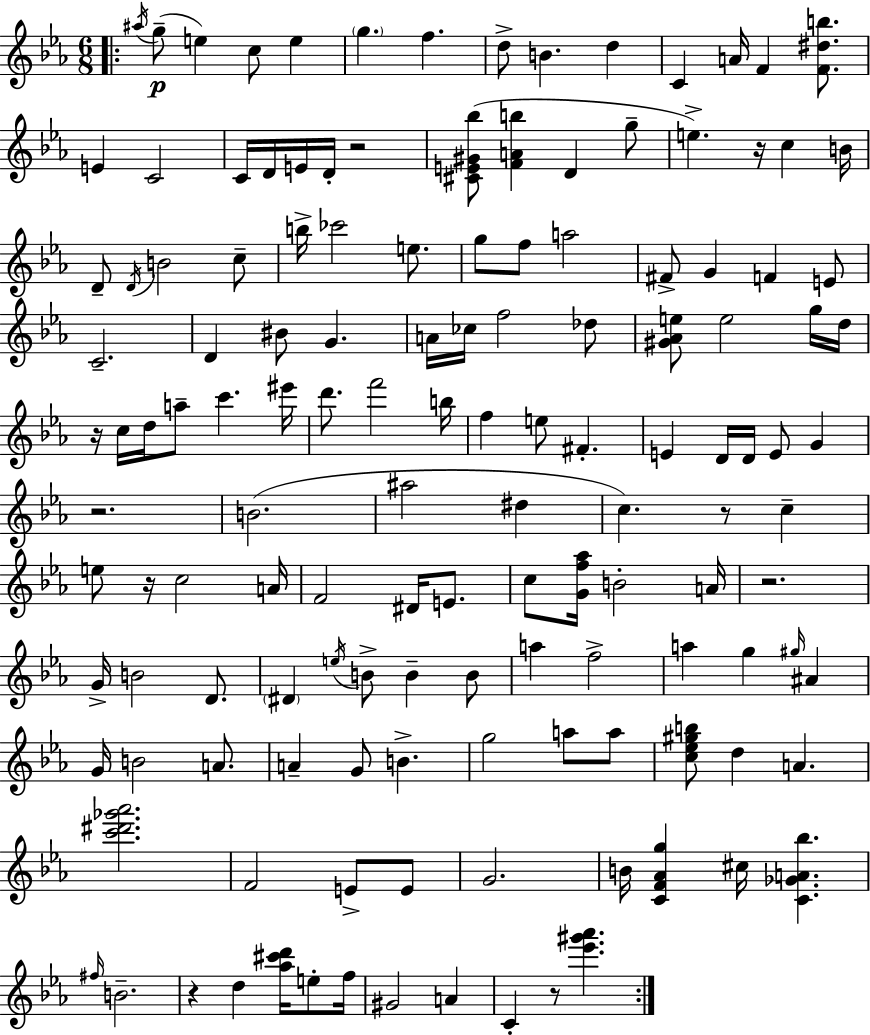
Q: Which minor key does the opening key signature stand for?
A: C minor